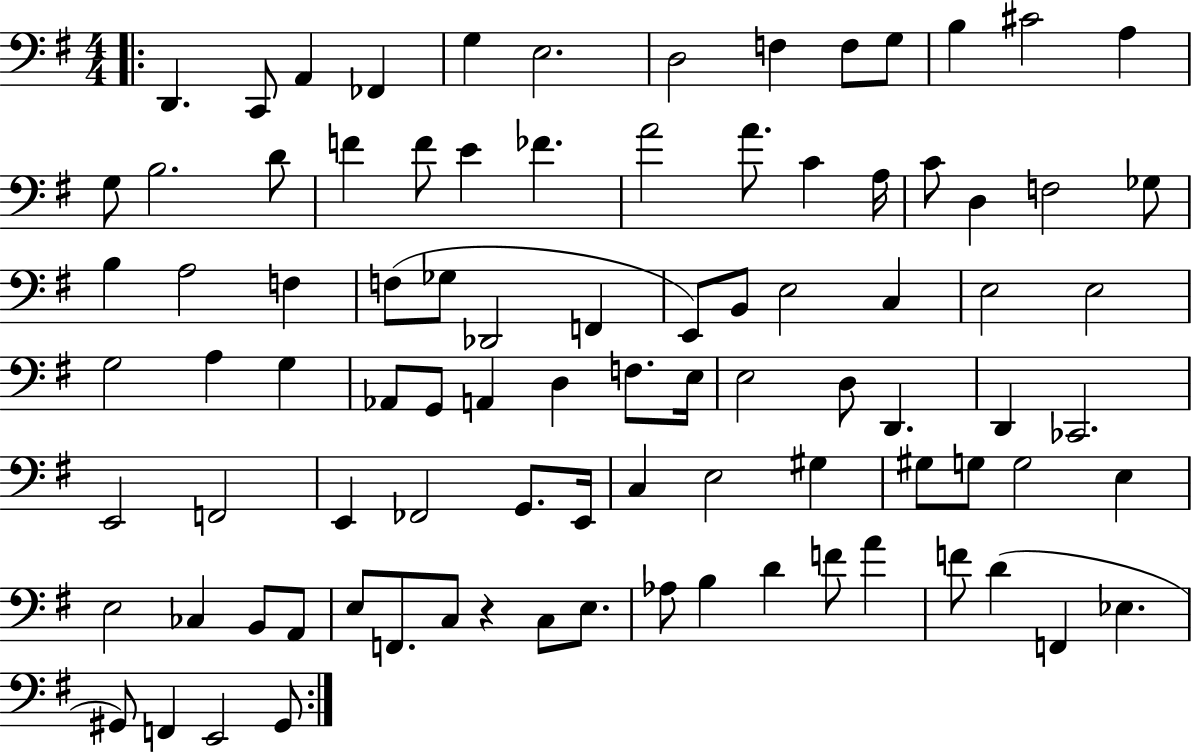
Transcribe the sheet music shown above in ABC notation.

X:1
T:
M:4/4
L:1/8
K:G clef=bass
|: D,,3 C,, A,,2 _F,,2 | G,2 E,6 | D,4 =F,2 =F, G, | B,2 ^C4 A,2 |
G, B,6 D | =F2 =F E2 _F3 | A4 A3/2 C2 A,/2 | C D,2 =F,4 _G, |
B,2 A,4 =F,2 | (=F, _G, _D,,4 =F,,2 | E,,) B,, E,4 C,2 | E,4 E,4 |
G,4 A,2 G,2 | _A,, G,, =A,,2 D,2 =F,3/2 E,/2 | E,4 D, D,,3 | D,,2 _C,,6 |
E,,4 =F,,4 | E,,2 _F,,4 G,,3/2 E,,/2 | C,2 E,4 ^G,2 | ^G, =G, =G,4 E,2 |
E,4 _C,2 B,, A,, | E, =F,,3/2 C, z2 C, E,3/2 | _A, B,2 D2 =F =A2 | =F (D2 =F,,2 _E,3 |
^G,,) =F,,2 E,,4 ^G,, :|